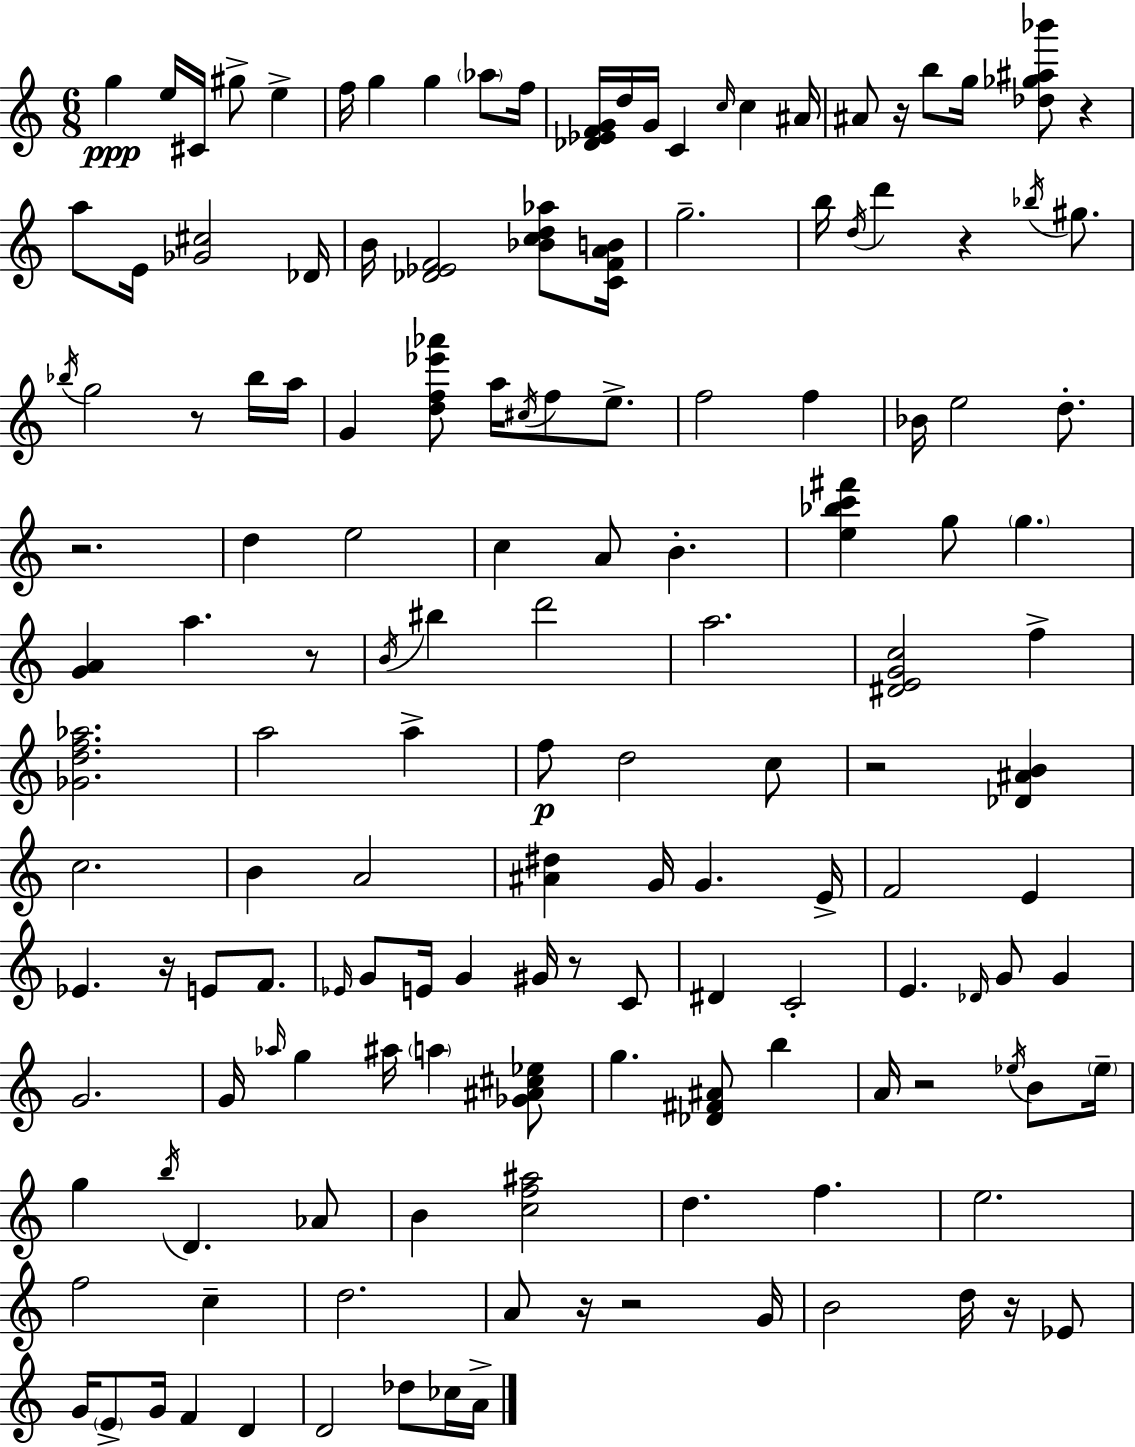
{
  \clef treble
  \numericTimeSignature
  \time 6/8
  \key c \major
  g''4\ppp e''16 cis'16 gis''8-> e''4-> | f''16 g''4 g''4 \parenthesize aes''8 f''16 | <des' ees' f' g'>16 d''16 g'16 c'4 \grace { c''16 } c''4 ais'16 | ais'8 r16 b''8 g''16 <des'' ges'' ais'' bes'''>8 r4 | \break a''8 e'16 <ges' cis''>2 des'16 | b'16 <des' ees' f'>2 <bes' c'' d'' aes''>8 <c' f' a' b'>16 | g''2.-- | b''16 \acciaccatura { d''16 } d'''4 r4 \acciaccatura { bes''16 } gis''8. | \break \acciaccatura { bes''16 } g''2 r8 bes''16 a''16 | g'4 <d'' f'' ees''' aes'''>8 a''16 \acciaccatura { cis''16 } f''8 e''8.-> | f''2 f''4 | bes'16 e''2 d''8.-. | \break r2. | d''4 e''2 | c''4 a'8 b'4.-. | <e'' bes'' c''' fis'''>4 g''8 \parenthesize g''4. | \break <g' a'>4 a''4. r8 | \acciaccatura { b'16 } bis''4 d'''2 | a''2. | <dis' e' g' c''>2 f''4-> | \break <ges' d'' f'' aes''>2. | a''2 a''4-> | f''8\p d''2 c''8 | r2 <des' ais' b'>4 | \break c''2. | b'4 a'2 | <ais' dis''>4 g'16 g'4. e'16-> | f'2 e'4 | \break ees'4. r16 e'8 f'8. | \grace { ees'16 } g'8 e'16 g'4 gis'16 r8 c'8 | dis'4 c'2-. | e'4. \grace { des'16 } g'8 g'4 | \break g'2. | g'16 \grace { aes''16 } g''4 ais''16 \parenthesize a''4 <ges' ais' cis'' ees''>8 | g''4. <des' fis' ais'>8 b''4 | a'16 r2 \acciaccatura { ees''16 } b'8 \parenthesize ees''16-- | \break g''4 \acciaccatura { b''16 } d'4. aes'8 | b'4 <c'' f'' ais''>2 | d''4. f''4. | e''2. | \break f''2 c''4-- | d''2. | a'8 r16 r2 g'16 | b'2 d''16 r16 ees'8 | \break g'16 \parenthesize e'8-> g'16 f'4 d'4 | d'2 des''8 ces''16 a'16-> | \bar "|."
}